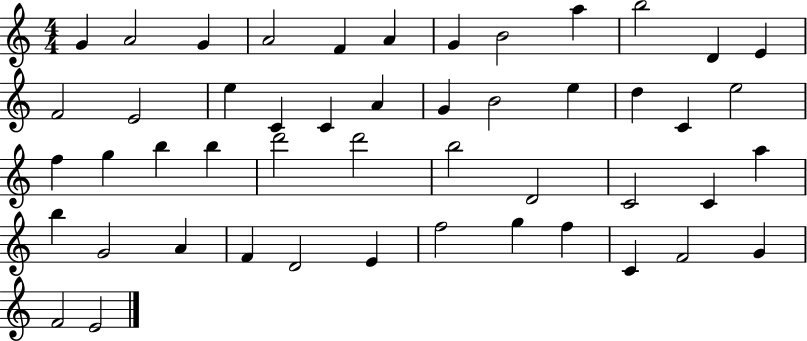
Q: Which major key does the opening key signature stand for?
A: C major